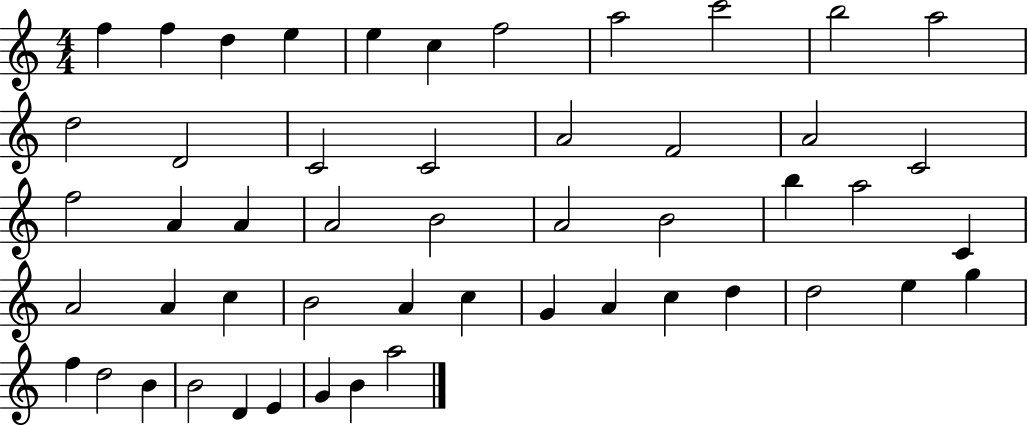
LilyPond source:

{
  \clef treble
  \numericTimeSignature
  \time 4/4
  \key c \major
  f''4 f''4 d''4 e''4 | e''4 c''4 f''2 | a''2 c'''2 | b''2 a''2 | \break d''2 d'2 | c'2 c'2 | a'2 f'2 | a'2 c'2 | \break f''2 a'4 a'4 | a'2 b'2 | a'2 b'2 | b''4 a''2 c'4 | \break a'2 a'4 c''4 | b'2 a'4 c''4 | g'4 a'4 c''4 d''4 | d''2 e''4 g''4 | \break f''4 d''2 b'4 | b'2 d'4 e'4 | g'4 b'4 a''2 | \bar "|."
}